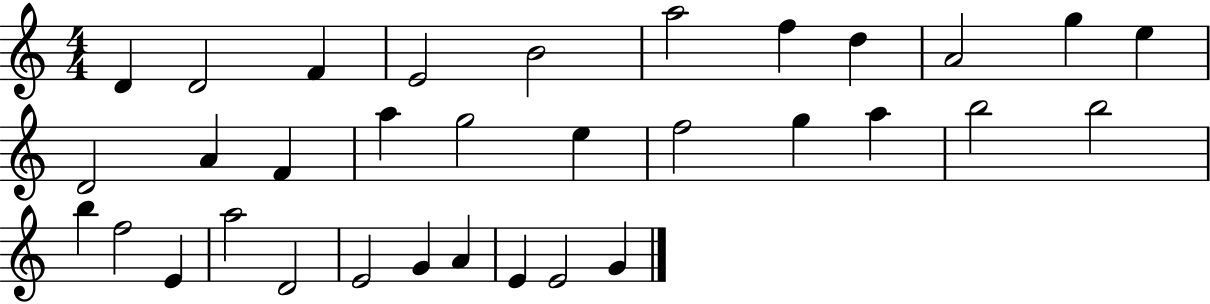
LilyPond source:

{
  \clef treble
  \numericTimeSignature
  \time 4/4
  \key c \major
  d'4 d'2 f'4 | e'2 b'2 | a''2 f''4 d''4 | a'2 g''4 e''4 | \break d'2 a'4 f'4 | a''4 g''2 e''4 | f''2 g''4 a''4 | b''2 b''2 | \break b''4 f''2 e'4 | a''2 d'2 | e'2 g'4 a'4 | e'4 e'2 g'4 | \break \bar "|."
}